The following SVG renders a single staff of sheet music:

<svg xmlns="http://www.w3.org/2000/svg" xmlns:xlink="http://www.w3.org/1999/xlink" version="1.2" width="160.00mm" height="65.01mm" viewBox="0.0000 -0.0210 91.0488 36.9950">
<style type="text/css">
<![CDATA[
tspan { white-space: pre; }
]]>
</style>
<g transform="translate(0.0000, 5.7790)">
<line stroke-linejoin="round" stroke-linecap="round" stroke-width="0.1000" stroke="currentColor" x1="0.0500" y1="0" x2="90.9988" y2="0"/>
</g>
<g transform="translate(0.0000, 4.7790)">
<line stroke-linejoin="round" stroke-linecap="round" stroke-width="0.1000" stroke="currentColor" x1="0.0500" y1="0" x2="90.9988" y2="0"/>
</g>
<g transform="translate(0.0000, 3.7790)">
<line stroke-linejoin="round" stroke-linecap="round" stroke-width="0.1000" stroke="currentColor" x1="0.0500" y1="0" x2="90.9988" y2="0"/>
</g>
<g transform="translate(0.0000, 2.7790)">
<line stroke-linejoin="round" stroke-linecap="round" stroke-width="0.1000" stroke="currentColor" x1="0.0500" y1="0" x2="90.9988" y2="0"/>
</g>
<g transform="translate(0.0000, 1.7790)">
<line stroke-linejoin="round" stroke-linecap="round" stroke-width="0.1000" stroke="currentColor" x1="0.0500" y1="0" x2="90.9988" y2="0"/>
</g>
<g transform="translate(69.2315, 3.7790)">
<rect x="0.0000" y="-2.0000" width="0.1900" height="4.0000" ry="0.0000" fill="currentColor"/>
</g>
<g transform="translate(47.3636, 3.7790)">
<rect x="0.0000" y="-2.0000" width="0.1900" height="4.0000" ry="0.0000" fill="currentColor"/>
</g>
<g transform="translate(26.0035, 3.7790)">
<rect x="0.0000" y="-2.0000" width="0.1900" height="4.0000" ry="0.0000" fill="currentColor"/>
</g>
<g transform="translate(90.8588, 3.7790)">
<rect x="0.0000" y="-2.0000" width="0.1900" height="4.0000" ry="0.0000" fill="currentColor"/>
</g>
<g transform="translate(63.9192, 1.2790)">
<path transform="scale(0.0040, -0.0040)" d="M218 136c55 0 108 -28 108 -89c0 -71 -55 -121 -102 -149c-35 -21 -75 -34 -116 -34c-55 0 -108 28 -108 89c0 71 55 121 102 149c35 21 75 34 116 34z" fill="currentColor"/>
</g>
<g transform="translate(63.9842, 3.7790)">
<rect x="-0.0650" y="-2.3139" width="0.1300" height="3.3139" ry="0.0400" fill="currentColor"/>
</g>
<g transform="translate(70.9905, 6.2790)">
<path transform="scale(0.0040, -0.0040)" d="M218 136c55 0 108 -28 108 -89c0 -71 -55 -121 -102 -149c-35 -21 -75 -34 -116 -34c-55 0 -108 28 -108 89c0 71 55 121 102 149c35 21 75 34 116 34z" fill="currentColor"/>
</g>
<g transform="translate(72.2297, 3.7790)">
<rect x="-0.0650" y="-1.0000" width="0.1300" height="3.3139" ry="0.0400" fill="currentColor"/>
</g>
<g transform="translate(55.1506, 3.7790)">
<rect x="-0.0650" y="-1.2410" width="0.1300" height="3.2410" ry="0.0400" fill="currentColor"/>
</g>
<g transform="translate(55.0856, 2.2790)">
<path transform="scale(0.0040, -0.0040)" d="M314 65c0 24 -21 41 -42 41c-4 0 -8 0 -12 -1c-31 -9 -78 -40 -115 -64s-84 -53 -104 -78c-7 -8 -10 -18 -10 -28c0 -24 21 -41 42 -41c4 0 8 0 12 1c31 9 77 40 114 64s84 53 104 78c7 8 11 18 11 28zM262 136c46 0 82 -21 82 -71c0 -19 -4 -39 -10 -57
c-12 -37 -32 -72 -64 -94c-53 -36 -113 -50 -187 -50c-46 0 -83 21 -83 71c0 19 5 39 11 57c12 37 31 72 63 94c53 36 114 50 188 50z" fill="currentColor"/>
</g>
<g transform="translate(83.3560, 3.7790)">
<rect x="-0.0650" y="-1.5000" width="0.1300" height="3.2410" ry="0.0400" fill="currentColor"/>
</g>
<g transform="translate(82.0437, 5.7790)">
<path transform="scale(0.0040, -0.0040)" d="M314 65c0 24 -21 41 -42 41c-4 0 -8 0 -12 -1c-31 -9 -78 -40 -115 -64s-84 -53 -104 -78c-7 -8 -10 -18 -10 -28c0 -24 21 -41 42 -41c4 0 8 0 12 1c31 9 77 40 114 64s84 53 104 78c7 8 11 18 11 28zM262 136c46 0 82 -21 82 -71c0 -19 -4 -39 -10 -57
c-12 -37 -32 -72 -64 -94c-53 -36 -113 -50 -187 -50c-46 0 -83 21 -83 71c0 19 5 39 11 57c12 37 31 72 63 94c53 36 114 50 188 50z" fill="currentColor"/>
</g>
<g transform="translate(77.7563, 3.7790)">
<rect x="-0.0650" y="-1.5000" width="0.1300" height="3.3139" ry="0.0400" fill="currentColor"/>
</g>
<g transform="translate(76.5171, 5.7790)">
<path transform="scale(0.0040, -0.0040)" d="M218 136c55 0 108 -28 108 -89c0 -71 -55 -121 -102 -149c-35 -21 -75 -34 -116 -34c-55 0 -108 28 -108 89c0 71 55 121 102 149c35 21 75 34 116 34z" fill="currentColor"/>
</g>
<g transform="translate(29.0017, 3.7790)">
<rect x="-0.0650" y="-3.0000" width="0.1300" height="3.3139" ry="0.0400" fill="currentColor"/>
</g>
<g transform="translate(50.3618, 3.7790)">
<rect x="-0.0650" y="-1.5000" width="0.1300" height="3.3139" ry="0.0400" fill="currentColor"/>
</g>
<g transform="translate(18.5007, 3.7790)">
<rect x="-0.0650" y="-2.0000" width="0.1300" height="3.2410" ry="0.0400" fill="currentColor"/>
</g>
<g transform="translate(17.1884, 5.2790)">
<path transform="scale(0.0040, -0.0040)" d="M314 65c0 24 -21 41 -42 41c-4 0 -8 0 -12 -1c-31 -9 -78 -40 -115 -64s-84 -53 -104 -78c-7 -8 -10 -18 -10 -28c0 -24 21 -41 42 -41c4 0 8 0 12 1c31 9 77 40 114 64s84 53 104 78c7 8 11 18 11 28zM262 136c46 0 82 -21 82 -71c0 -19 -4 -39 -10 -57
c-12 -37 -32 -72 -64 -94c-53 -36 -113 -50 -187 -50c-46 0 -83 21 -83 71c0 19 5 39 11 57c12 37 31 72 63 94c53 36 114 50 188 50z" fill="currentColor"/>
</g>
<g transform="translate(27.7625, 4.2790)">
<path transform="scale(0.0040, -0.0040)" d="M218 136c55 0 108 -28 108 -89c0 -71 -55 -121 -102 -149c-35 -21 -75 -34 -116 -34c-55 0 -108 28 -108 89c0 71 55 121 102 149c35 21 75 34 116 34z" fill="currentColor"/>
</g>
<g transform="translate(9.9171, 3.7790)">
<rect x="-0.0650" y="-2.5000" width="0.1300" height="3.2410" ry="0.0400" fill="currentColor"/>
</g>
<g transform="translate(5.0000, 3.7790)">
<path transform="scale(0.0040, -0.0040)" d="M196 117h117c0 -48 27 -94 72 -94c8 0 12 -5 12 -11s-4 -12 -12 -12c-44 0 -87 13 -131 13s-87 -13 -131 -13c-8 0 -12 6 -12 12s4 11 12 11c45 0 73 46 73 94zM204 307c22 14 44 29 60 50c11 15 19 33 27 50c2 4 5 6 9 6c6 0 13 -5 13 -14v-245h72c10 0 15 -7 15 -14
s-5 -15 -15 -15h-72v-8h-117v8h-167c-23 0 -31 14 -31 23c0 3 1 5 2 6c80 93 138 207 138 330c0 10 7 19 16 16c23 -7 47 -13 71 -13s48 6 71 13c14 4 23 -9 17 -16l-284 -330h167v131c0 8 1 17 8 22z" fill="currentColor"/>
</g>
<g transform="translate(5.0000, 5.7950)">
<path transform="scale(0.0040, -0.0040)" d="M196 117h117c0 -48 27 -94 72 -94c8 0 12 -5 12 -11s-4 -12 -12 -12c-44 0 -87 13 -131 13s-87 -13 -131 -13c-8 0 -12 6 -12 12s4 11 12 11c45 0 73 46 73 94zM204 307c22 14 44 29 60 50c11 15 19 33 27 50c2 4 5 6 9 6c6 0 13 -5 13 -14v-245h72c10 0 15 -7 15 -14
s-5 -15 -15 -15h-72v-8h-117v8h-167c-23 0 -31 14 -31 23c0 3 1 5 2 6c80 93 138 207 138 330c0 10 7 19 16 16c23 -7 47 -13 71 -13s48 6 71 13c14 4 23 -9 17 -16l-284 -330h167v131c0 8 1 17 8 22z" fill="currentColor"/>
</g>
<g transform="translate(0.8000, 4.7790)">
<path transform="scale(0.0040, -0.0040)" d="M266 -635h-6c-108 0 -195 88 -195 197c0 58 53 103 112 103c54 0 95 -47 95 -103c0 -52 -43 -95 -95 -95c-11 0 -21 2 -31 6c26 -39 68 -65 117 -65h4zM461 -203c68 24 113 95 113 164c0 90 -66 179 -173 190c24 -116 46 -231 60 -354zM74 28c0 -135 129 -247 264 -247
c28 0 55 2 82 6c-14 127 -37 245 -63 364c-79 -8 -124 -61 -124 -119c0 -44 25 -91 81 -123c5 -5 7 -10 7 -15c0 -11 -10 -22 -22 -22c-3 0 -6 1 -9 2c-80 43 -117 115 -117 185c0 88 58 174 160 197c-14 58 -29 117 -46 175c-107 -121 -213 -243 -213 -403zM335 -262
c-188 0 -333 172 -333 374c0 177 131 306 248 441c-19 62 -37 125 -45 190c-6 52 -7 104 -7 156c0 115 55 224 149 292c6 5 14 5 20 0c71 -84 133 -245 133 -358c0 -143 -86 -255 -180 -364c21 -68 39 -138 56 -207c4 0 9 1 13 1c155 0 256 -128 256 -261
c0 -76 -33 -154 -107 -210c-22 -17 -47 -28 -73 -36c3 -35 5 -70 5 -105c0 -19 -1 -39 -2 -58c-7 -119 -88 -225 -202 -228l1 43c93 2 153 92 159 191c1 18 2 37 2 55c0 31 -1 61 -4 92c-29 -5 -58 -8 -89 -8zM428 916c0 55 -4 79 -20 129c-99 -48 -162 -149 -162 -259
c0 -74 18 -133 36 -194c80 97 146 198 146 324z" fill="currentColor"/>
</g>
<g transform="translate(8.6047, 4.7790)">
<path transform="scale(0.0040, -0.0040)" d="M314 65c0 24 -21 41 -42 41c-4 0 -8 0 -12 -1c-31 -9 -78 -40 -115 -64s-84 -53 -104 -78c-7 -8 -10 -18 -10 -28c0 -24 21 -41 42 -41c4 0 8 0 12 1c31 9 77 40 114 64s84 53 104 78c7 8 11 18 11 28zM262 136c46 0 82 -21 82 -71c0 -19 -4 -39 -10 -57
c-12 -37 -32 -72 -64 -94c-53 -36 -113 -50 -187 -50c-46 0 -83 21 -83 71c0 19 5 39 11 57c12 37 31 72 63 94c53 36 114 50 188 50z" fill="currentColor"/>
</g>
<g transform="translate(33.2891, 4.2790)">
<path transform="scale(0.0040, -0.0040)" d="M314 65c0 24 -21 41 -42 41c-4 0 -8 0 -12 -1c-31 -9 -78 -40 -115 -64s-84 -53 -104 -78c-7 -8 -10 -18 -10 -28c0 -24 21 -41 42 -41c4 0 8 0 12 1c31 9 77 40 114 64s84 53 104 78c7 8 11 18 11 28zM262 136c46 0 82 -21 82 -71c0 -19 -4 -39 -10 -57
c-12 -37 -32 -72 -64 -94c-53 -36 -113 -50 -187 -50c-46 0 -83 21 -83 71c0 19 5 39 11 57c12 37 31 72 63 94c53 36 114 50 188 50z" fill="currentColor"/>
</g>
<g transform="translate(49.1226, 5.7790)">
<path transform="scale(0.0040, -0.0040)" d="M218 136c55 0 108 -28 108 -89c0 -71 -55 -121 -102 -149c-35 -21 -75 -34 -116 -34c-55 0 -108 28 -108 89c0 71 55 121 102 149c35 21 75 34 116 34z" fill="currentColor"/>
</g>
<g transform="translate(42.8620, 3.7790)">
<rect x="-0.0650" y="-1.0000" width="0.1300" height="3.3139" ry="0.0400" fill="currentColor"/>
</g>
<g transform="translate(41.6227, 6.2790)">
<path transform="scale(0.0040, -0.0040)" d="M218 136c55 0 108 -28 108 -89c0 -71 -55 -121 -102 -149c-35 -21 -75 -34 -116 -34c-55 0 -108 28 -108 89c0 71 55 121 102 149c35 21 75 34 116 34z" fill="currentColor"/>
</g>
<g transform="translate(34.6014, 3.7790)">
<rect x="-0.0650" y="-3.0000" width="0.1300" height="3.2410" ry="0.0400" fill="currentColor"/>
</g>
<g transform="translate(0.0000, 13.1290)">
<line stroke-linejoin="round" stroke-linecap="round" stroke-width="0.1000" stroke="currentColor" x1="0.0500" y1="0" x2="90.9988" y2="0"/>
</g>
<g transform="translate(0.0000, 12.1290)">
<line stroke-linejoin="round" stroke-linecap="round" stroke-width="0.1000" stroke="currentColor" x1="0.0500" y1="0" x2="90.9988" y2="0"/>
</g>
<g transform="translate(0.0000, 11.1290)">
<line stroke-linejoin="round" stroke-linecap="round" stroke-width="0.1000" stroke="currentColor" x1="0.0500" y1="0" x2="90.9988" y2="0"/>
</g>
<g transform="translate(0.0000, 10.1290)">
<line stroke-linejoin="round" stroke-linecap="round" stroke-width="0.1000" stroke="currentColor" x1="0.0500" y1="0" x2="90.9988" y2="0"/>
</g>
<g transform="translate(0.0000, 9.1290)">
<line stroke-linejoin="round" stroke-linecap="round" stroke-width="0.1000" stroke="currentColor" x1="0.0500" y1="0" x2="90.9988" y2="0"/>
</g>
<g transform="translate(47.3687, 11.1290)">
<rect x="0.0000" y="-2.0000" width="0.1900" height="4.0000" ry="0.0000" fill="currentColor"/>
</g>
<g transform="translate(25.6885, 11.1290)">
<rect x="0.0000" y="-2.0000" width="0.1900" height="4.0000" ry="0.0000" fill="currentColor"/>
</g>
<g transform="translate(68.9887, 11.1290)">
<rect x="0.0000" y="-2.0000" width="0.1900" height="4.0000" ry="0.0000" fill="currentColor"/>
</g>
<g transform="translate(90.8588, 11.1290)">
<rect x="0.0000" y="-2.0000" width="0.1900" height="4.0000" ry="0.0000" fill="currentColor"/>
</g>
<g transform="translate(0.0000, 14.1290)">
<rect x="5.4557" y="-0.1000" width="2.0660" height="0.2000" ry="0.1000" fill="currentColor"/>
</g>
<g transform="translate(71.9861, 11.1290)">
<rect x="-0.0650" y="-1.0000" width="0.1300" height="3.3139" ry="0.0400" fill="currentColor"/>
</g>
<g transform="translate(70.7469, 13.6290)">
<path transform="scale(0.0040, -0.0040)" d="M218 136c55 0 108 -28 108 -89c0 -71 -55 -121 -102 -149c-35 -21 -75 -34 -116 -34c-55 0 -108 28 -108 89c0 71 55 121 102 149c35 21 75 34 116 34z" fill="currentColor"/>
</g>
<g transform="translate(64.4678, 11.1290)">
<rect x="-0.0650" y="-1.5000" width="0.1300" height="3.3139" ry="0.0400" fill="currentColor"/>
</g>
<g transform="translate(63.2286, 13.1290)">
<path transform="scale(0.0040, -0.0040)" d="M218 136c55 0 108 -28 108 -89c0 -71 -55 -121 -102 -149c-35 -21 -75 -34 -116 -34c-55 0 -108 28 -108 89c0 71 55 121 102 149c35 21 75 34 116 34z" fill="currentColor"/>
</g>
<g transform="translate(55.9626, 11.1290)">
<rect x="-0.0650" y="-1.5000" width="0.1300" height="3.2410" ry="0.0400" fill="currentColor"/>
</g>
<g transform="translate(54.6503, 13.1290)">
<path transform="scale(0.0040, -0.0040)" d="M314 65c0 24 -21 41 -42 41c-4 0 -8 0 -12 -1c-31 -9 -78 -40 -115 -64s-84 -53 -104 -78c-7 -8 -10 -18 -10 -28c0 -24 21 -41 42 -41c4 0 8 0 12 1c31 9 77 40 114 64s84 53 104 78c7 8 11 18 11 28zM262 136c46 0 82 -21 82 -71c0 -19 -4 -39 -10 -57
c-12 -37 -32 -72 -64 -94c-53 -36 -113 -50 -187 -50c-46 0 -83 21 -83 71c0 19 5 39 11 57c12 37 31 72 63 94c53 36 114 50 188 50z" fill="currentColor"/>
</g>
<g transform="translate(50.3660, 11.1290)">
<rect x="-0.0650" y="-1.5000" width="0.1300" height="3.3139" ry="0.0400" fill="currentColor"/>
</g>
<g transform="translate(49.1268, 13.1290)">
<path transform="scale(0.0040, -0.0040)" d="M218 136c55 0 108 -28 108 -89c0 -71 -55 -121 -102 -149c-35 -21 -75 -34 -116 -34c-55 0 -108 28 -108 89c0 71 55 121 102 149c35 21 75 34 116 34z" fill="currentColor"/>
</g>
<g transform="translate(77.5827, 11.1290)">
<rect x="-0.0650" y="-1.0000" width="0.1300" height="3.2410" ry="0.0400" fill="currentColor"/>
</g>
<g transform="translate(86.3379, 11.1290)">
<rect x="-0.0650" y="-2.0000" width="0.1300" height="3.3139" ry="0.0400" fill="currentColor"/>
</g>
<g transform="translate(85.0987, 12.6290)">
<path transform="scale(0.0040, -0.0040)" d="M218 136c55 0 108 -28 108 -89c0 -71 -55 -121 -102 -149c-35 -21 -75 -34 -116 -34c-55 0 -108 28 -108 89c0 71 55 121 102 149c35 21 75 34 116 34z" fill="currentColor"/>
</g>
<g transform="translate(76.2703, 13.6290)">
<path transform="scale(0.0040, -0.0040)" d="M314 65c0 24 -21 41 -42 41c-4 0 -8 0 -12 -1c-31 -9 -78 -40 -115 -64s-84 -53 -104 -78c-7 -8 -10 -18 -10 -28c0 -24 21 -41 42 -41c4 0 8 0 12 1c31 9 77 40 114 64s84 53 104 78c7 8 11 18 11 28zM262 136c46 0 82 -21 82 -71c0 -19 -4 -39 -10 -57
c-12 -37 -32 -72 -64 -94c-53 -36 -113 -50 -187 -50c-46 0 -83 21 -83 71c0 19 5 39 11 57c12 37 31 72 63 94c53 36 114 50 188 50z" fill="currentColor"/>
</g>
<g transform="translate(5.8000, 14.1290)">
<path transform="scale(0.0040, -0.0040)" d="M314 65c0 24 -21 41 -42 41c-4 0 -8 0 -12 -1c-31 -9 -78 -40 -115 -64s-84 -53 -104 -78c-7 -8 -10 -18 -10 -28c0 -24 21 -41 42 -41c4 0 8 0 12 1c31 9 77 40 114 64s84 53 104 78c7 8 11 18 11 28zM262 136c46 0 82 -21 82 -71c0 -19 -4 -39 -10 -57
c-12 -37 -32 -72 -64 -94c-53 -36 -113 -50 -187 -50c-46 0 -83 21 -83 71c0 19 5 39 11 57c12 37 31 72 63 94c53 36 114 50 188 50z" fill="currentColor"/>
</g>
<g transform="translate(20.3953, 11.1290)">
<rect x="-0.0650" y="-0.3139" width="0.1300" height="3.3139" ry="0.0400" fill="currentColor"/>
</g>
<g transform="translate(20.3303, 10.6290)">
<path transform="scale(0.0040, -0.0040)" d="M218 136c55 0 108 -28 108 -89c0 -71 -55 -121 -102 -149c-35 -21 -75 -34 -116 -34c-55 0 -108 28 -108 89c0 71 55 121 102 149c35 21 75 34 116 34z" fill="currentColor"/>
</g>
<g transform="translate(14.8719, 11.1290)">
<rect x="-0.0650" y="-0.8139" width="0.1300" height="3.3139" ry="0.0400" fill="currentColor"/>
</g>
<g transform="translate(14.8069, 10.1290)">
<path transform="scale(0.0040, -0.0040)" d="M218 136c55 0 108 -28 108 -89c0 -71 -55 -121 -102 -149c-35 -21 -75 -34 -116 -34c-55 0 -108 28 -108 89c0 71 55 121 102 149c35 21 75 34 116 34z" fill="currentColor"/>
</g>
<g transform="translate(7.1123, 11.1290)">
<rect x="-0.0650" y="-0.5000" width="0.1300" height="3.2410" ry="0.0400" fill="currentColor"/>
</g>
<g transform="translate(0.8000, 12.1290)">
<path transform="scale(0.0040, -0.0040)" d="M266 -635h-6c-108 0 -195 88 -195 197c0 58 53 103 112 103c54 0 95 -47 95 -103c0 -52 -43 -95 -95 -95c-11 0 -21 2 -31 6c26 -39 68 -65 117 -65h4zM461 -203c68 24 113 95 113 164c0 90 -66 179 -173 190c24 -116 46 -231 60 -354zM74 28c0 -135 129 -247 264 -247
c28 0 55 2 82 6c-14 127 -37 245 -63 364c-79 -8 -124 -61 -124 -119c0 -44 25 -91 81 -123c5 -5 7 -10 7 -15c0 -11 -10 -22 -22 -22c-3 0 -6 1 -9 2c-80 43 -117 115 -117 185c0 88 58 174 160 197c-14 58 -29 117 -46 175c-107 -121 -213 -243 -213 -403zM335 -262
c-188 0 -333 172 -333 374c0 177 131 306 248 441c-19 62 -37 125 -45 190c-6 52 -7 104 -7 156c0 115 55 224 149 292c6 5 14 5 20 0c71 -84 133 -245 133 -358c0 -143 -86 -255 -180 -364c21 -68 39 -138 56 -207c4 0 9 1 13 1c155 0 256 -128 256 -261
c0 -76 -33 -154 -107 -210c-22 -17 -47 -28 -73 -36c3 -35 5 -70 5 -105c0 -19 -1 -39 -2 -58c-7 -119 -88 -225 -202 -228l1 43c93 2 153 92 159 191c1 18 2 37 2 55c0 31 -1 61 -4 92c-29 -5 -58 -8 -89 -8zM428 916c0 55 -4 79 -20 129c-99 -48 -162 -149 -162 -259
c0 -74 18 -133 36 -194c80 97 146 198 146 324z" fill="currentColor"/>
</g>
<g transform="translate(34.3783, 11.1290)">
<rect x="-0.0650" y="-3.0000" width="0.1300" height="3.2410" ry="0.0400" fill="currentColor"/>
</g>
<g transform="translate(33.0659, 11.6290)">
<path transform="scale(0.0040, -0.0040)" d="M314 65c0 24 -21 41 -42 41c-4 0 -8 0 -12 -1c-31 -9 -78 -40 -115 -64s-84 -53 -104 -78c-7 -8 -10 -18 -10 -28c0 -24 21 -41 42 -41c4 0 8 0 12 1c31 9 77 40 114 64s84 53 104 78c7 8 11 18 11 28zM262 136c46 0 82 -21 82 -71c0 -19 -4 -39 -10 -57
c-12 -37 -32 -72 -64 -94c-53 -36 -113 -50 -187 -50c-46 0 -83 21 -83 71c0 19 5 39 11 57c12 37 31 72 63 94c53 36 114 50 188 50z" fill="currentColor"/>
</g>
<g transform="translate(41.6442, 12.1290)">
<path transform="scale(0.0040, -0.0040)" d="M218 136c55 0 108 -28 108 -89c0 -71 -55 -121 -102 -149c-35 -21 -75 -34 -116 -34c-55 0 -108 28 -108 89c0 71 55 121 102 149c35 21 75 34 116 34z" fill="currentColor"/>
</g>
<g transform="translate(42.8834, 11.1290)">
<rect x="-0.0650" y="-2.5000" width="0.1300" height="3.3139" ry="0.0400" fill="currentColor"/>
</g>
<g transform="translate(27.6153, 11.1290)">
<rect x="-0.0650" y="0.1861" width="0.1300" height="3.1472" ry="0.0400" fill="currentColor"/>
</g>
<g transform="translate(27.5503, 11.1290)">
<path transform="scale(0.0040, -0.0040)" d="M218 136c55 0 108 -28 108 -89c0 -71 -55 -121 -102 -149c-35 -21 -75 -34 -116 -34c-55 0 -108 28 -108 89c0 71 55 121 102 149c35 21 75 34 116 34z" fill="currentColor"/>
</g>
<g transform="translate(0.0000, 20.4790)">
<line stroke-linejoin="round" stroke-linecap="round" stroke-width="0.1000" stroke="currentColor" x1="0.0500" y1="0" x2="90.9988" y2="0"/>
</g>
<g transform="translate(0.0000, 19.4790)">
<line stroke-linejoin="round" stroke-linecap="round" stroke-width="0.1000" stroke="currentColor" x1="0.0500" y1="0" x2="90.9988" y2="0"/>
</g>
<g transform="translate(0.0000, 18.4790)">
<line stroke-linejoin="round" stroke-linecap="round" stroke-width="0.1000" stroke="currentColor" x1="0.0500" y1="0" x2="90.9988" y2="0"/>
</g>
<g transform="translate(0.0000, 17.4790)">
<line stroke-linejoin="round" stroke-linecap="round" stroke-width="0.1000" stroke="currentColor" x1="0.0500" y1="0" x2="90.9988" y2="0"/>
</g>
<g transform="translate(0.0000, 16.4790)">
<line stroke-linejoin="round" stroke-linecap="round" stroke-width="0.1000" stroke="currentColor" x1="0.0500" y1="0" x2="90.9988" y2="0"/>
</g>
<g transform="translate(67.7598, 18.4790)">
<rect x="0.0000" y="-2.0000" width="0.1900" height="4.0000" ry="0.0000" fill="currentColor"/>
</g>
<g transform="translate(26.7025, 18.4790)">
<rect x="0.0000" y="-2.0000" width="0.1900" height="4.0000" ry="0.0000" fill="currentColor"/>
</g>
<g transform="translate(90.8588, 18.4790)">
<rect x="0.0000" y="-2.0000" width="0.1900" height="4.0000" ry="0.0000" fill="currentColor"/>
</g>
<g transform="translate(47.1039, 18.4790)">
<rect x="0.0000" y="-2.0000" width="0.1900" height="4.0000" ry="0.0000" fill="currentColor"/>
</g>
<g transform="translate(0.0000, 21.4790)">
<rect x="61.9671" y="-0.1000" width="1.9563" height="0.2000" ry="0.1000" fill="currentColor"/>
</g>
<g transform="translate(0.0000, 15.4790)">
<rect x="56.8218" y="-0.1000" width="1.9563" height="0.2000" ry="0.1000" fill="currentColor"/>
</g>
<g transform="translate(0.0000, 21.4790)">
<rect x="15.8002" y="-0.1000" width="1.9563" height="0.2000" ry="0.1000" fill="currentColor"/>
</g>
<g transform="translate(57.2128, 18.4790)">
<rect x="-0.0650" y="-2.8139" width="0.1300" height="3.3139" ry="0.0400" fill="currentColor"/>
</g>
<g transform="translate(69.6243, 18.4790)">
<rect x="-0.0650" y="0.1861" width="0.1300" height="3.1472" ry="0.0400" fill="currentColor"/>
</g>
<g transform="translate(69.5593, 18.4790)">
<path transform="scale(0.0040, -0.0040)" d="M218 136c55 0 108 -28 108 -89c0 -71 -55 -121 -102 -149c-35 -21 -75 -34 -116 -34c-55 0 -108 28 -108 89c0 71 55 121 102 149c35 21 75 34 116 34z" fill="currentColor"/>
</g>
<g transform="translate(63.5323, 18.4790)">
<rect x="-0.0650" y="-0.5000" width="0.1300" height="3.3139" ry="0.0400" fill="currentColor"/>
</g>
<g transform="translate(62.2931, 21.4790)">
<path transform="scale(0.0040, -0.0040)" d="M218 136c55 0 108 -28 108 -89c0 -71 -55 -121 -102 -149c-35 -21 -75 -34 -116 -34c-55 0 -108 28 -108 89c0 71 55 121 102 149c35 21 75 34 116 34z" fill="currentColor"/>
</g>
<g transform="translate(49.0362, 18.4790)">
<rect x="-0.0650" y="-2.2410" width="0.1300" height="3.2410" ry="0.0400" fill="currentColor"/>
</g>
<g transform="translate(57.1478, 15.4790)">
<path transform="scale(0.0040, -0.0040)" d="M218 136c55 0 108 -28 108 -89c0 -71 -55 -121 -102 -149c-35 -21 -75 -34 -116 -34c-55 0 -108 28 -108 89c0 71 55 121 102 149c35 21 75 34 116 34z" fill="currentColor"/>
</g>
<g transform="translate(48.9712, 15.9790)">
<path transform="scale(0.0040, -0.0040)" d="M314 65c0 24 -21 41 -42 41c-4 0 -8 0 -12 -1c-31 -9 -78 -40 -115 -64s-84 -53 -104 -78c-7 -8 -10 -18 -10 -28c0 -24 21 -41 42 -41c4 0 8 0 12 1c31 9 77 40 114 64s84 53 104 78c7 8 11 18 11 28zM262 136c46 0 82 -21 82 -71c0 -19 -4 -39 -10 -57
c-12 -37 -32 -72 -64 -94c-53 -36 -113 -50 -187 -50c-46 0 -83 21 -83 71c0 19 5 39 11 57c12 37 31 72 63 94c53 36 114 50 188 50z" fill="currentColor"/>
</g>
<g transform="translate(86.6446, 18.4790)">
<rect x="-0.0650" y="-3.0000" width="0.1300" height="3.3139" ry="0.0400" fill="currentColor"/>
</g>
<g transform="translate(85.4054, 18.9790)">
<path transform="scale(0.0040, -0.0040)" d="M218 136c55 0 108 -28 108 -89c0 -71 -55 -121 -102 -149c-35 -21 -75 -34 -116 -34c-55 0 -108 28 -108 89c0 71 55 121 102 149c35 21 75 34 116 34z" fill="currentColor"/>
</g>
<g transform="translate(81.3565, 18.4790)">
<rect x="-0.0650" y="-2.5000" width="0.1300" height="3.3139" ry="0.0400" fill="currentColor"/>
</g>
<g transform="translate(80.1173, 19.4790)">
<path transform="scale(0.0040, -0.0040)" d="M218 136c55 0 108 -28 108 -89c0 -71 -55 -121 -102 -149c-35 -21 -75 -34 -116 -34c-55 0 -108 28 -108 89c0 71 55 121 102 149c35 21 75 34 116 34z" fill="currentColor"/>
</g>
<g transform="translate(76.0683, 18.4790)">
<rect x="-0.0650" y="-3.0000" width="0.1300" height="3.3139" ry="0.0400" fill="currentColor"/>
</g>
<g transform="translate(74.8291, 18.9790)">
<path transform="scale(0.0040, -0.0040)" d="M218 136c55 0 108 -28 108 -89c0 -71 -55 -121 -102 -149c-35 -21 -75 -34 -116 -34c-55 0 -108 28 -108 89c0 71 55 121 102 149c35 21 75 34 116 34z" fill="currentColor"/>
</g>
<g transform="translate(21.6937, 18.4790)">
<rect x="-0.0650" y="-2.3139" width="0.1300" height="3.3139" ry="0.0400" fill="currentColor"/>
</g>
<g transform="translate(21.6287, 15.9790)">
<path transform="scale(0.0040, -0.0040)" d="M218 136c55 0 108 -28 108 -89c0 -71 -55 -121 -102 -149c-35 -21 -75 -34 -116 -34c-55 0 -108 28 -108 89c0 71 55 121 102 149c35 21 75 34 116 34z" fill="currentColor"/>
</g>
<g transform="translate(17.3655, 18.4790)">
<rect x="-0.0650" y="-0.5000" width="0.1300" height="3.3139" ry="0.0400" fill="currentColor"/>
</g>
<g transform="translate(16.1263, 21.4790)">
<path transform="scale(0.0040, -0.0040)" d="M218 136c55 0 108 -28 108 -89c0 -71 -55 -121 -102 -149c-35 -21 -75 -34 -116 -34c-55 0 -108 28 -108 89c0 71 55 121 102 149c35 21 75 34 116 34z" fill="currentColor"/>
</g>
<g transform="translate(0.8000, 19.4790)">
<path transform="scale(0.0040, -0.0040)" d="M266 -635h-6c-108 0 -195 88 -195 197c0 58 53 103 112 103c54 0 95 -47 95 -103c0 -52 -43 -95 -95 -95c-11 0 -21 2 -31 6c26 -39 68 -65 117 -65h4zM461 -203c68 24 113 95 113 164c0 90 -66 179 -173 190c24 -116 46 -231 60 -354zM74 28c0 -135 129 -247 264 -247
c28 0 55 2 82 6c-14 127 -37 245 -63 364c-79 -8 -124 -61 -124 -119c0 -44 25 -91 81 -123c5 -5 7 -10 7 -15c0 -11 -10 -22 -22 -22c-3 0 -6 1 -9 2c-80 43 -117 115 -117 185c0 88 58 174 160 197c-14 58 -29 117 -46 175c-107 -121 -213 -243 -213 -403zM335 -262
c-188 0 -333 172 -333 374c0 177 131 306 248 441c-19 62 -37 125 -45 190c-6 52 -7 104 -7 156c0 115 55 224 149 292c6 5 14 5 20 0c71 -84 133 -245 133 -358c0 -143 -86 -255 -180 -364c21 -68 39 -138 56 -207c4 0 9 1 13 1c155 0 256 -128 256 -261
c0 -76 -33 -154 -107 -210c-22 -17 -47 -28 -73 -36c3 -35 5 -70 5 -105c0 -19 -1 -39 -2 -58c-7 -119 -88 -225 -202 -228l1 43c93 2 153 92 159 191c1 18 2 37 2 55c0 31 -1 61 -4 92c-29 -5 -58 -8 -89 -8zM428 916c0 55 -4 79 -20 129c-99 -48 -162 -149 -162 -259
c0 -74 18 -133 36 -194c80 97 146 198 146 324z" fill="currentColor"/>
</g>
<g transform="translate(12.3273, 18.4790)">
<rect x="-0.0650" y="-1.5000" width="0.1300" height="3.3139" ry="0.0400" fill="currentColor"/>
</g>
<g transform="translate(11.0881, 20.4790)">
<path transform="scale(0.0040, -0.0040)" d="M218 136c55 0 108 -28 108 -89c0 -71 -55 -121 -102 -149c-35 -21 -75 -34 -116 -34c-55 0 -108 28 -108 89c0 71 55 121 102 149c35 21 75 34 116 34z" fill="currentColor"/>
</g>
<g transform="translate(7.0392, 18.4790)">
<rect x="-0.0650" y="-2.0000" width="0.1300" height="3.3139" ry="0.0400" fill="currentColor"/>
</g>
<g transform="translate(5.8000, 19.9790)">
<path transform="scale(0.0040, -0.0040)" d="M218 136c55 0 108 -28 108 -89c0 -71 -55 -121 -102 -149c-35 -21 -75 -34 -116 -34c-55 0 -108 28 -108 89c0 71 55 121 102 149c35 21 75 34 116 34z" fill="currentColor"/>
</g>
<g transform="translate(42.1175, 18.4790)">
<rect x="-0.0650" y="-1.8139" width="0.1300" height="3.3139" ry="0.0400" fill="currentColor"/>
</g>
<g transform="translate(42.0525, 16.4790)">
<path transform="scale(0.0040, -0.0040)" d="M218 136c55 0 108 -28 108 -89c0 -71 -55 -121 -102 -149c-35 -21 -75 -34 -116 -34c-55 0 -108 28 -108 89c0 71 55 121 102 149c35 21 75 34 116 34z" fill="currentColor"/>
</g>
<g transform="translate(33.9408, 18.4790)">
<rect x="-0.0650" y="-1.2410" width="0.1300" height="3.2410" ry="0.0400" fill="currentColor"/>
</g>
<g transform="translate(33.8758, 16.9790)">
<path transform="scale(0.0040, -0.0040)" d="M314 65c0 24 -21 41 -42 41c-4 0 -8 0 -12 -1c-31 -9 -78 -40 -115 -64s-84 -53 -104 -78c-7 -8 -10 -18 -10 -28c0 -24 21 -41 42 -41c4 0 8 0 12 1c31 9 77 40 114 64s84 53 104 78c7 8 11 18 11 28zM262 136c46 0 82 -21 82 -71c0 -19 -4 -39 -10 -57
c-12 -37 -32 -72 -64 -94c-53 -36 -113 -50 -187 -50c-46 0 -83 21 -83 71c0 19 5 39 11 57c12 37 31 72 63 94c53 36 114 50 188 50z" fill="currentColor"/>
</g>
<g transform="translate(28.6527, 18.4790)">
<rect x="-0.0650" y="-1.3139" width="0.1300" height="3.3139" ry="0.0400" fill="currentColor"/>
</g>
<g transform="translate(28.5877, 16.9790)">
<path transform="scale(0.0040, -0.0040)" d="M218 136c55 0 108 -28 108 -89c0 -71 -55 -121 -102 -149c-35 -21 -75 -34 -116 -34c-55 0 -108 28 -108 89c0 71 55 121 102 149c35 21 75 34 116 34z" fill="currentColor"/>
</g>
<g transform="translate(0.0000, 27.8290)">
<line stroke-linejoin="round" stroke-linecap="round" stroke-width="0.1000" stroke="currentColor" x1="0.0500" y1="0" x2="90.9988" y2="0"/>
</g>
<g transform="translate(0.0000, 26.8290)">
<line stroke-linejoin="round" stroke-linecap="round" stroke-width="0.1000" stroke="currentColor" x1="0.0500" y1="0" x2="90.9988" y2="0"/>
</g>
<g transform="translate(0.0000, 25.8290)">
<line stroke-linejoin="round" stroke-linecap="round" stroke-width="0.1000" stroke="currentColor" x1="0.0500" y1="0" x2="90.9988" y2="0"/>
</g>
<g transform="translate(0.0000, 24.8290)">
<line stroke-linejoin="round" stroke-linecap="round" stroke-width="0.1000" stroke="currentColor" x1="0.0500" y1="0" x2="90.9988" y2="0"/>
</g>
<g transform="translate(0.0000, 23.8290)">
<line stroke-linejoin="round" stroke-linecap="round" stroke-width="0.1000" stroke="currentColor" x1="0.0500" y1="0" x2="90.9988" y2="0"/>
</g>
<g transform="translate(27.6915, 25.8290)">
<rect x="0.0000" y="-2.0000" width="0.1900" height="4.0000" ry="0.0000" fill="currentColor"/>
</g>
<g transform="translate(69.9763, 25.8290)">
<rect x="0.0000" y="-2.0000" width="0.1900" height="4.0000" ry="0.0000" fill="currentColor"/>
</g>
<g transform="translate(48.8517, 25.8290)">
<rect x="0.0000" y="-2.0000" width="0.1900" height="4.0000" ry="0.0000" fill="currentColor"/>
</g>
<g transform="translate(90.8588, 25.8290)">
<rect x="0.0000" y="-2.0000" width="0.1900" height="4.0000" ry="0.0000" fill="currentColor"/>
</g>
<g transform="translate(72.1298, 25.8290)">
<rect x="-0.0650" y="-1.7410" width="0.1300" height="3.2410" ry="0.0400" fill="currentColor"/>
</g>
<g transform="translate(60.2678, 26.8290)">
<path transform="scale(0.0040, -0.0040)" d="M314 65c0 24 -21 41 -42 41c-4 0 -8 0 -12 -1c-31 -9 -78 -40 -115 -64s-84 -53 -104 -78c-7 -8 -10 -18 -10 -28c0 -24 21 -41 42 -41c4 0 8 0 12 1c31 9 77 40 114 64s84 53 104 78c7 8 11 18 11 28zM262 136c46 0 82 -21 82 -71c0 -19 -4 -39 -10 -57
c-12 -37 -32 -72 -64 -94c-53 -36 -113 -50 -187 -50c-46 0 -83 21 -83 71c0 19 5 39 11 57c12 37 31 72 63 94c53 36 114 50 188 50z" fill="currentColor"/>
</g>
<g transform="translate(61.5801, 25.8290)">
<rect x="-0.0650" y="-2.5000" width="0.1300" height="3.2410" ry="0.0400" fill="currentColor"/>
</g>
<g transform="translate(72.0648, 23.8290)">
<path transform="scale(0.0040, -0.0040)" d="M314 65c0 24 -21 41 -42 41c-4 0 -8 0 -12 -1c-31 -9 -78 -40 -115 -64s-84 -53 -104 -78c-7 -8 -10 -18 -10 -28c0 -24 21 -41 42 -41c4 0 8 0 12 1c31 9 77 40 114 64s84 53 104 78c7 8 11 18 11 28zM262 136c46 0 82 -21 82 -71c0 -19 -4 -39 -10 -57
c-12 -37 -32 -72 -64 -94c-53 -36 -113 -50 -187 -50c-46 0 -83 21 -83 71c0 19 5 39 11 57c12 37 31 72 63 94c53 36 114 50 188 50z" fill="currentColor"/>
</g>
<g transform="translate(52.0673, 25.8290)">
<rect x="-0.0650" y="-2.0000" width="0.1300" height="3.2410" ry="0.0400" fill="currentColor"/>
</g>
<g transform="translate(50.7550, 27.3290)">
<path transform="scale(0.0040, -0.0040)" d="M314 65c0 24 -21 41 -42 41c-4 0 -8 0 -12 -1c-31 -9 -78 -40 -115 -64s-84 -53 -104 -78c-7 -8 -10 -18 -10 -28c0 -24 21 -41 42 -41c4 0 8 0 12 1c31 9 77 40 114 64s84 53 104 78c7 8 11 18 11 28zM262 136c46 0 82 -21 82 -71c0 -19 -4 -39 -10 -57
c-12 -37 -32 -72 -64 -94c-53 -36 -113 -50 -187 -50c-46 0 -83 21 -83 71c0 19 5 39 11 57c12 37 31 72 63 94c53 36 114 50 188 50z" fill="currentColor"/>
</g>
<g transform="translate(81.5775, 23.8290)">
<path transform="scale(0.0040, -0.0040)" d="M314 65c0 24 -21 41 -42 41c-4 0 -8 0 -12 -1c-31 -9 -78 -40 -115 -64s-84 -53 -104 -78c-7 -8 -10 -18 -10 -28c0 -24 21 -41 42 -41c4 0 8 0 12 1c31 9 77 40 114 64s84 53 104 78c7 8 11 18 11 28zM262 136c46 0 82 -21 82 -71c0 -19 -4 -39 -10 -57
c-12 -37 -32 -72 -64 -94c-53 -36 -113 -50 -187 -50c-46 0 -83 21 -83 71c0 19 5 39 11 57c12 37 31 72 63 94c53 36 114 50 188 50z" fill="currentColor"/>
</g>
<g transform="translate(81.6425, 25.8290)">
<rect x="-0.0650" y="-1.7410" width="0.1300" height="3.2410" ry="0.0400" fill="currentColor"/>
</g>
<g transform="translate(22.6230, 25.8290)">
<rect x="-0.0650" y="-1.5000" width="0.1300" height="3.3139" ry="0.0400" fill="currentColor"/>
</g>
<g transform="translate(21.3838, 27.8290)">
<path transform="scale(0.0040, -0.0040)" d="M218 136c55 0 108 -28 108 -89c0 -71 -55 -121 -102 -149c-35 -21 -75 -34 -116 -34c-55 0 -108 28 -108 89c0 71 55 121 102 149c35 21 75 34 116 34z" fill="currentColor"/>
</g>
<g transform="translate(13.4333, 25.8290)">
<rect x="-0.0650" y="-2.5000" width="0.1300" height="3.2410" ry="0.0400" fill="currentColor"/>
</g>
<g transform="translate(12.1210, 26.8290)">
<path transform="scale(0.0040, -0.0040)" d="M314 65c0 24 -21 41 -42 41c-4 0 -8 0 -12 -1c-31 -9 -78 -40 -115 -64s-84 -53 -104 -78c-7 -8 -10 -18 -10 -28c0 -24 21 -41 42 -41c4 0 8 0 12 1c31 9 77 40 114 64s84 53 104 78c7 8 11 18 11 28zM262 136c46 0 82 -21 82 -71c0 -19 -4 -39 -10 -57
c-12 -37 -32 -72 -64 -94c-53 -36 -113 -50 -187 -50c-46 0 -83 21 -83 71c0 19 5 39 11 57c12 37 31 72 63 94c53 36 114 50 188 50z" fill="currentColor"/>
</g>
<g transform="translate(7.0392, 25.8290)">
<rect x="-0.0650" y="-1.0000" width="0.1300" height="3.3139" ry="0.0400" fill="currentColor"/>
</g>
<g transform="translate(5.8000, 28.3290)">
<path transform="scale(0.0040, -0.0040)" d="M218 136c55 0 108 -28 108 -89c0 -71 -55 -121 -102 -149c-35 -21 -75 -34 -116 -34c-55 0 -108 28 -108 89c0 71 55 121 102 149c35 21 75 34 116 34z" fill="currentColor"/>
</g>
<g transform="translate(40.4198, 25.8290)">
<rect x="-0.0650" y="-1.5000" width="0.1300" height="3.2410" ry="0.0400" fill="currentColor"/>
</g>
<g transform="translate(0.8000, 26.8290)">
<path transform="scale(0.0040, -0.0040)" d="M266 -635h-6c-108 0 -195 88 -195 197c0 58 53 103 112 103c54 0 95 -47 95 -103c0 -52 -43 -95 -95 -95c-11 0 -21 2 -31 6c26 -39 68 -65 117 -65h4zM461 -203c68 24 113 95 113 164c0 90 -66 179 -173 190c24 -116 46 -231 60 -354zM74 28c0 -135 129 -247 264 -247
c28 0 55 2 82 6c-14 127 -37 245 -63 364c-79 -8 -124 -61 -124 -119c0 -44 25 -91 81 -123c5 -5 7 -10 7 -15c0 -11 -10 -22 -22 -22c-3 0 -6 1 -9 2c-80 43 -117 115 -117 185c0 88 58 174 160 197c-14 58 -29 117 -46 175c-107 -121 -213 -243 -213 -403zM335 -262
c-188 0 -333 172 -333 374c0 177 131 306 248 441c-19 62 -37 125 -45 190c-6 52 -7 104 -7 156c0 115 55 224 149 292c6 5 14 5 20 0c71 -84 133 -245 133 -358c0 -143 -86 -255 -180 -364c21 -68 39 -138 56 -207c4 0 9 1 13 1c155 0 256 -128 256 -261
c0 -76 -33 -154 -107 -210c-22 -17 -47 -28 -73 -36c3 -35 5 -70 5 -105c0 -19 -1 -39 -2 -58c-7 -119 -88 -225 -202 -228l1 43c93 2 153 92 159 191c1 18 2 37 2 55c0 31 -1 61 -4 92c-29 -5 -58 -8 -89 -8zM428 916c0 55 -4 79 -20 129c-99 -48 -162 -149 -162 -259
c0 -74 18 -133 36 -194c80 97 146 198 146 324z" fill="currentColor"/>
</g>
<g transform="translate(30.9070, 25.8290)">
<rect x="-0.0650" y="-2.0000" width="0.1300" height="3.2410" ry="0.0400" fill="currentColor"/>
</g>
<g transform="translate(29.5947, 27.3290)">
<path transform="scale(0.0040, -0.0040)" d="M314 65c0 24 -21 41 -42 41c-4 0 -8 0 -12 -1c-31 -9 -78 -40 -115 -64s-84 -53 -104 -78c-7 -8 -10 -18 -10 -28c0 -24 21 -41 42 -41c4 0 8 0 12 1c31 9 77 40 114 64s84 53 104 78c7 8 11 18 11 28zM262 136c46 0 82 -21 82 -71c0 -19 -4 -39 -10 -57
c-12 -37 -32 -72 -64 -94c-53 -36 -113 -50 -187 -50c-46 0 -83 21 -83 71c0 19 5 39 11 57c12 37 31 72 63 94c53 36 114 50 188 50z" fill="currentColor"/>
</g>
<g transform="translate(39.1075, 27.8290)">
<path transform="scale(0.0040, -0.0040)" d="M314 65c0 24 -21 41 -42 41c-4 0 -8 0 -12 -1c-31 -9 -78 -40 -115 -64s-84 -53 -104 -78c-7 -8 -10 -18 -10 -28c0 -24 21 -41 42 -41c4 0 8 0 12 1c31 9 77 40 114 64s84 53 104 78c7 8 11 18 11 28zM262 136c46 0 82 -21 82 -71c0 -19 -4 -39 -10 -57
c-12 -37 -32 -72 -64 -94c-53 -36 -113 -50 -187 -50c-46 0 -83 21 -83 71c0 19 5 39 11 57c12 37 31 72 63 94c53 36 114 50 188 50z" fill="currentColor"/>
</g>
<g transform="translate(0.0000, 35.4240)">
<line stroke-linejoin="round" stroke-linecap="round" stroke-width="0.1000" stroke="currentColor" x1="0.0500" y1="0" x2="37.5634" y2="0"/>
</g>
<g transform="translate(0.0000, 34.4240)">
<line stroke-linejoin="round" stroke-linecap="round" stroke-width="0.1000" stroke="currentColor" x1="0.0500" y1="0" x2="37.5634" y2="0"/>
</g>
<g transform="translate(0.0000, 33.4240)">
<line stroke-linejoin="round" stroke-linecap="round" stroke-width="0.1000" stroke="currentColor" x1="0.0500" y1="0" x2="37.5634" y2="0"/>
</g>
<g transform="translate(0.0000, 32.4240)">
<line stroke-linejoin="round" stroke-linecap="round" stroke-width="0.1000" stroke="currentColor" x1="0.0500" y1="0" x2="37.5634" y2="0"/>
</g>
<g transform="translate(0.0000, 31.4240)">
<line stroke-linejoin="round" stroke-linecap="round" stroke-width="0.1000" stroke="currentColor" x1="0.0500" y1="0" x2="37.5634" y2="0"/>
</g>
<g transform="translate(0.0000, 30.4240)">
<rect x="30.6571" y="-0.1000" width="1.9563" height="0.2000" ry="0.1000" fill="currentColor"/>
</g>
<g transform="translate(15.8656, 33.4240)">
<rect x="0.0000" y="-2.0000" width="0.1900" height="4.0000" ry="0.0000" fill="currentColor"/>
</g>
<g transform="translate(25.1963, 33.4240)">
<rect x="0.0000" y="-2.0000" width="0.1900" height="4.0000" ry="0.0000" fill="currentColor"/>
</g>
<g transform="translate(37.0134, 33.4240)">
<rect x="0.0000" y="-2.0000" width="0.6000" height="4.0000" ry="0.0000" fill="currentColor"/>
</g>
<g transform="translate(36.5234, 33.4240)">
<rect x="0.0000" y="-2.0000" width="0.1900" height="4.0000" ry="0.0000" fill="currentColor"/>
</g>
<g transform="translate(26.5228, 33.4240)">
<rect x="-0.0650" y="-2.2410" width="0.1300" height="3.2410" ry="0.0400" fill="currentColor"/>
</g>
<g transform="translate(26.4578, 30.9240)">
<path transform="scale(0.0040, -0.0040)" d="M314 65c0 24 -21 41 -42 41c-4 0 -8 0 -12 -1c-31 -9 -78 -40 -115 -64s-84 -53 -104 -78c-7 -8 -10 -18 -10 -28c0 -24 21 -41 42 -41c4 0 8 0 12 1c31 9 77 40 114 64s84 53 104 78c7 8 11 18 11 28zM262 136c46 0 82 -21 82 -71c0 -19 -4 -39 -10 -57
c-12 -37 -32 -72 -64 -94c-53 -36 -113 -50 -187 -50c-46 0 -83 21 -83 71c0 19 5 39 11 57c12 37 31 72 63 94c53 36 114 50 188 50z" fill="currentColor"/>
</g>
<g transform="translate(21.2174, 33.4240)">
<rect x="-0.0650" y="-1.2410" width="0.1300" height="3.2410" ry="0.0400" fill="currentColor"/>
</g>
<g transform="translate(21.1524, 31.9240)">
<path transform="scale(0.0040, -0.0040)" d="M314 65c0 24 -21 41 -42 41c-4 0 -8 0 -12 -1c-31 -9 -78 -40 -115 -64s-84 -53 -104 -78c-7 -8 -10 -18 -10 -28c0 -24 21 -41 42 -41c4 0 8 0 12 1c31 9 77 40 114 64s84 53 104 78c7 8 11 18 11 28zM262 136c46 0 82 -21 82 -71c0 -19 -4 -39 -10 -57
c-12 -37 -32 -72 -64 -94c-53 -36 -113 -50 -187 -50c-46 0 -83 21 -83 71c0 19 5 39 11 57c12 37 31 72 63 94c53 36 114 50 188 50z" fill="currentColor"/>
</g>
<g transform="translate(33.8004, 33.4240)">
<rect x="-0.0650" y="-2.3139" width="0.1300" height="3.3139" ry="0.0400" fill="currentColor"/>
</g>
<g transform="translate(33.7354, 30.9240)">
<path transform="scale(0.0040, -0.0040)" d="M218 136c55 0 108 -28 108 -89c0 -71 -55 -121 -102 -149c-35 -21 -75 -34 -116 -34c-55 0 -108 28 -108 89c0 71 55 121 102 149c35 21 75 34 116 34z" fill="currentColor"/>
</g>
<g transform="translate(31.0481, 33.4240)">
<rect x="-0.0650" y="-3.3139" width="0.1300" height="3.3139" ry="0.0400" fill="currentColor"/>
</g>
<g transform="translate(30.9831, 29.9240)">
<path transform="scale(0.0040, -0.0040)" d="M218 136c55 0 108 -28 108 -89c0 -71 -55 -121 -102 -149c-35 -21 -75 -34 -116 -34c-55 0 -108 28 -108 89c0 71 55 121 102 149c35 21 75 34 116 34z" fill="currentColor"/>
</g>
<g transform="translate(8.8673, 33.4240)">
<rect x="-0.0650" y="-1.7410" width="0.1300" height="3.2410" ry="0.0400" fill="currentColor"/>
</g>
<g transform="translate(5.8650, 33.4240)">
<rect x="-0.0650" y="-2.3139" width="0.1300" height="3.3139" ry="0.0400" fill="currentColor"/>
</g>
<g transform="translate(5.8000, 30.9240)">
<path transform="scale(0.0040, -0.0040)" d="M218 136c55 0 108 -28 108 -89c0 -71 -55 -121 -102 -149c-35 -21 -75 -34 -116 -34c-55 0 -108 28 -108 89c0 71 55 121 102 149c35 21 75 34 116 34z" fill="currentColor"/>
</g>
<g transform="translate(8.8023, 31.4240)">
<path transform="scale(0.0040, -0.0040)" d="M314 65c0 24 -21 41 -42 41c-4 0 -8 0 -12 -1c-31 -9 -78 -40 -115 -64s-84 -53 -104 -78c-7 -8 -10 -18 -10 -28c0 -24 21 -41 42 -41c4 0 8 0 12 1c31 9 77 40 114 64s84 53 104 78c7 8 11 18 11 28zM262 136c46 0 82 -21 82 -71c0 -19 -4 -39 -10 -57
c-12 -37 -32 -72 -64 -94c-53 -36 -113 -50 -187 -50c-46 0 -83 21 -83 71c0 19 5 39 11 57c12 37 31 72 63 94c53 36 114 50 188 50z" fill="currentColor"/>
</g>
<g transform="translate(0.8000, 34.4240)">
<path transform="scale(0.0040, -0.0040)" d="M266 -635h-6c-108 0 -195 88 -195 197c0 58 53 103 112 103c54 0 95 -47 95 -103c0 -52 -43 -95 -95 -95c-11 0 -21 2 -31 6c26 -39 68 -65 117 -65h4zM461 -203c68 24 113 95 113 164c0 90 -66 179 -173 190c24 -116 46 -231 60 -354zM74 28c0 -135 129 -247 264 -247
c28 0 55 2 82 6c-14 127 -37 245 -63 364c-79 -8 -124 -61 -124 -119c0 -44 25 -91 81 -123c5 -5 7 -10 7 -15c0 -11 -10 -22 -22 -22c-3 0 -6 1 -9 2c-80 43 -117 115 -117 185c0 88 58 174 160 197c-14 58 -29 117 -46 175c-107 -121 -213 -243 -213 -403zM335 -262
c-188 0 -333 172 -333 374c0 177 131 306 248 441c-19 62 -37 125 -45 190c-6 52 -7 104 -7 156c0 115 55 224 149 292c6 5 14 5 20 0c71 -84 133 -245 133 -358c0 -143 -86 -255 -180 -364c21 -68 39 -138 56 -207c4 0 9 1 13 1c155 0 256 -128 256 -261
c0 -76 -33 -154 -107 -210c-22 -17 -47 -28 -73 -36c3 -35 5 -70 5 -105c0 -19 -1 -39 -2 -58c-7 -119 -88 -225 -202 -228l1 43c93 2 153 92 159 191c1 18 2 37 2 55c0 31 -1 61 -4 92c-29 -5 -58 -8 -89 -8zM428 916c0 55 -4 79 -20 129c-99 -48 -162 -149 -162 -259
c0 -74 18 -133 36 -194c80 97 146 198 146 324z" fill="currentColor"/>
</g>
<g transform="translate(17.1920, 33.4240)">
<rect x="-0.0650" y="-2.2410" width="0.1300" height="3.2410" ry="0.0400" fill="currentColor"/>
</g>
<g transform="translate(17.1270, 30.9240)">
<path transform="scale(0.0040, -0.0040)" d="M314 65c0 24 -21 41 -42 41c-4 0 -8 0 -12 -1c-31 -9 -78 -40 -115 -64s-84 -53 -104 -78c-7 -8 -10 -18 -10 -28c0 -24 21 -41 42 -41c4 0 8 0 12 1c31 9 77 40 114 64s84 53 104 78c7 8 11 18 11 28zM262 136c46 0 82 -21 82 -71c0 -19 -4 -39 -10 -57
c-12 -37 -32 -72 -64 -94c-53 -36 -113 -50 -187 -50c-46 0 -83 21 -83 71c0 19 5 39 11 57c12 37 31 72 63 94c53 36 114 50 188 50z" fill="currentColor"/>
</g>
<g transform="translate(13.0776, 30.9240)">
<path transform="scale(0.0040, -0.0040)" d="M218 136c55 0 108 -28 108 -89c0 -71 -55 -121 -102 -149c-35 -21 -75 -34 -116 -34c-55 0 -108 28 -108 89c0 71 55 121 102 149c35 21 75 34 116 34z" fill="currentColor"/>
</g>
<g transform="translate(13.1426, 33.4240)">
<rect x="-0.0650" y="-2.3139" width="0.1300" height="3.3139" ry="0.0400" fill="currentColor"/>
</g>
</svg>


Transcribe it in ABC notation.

X:1
T:
M:4/4
L:1/8
K:C
G4 F4 | A2 A4 D2 | E2 e4 g2 | D2 E2 E4 |
C4 d2 c2 | B2 A4 G2 | E2 E4 E2 | D2 D4 F2 |
F2 E2 C2 g2 | e2 e4 f2 | g4 a2 C2 | B2 A2 G2 A2 |
D2 G4 E2 | F4 E4 | F4 G4 | f4 f4 |
g2 f4 g2 | g4 e4 | g4 b2 g2 |]